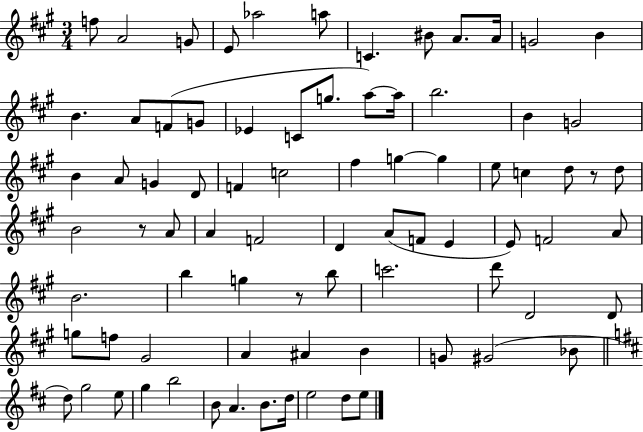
X:1
T:
M:3/4
L:1/8
K:A
=f A4 =G | E _a4 =a | =C3 ^B A3/2 A/2 | =G4 B2 |
B3 A (=F =G | _E2 =C =g3/2 a-) a/2 | b6 | B2 =G4 |
B2 A =G2 D | =F2 =c4 | f2 =g2- =g2 | e =c2 d z d |
B4 z A | A2 =F4 | D2 (A =F E2 | E) =F4 A |
B6 | b2 =g2 z b | =c'6 | d' D4 D |
=g =f ^G4 | A2 ^A2 B2 | =G (^G4 _B ||
K:D
d) g4 e | g2 b4 | B A3 B3/2 d/2 | e4 d e |]